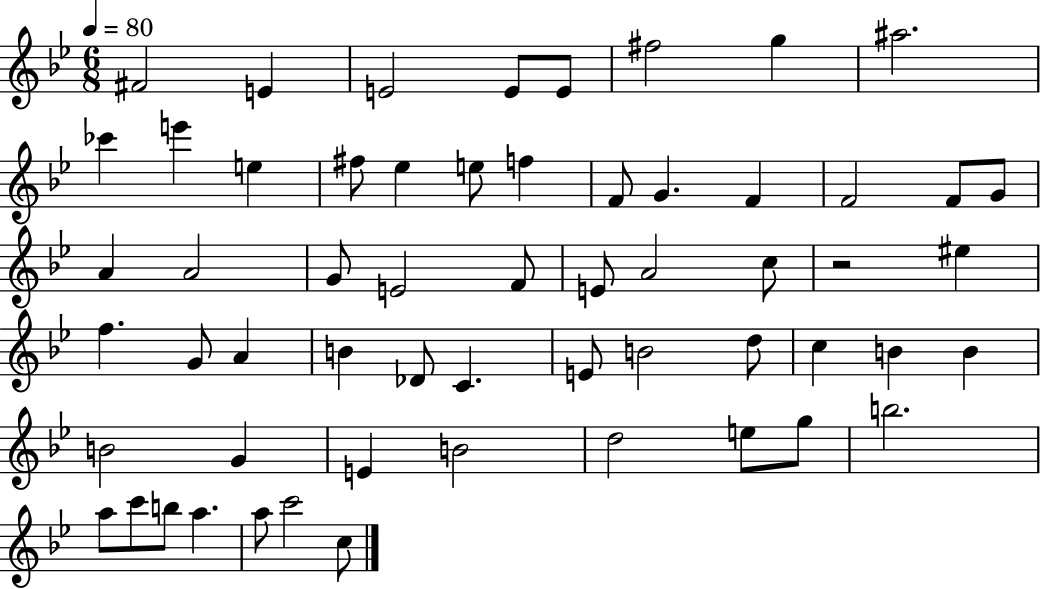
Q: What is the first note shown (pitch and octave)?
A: F#4